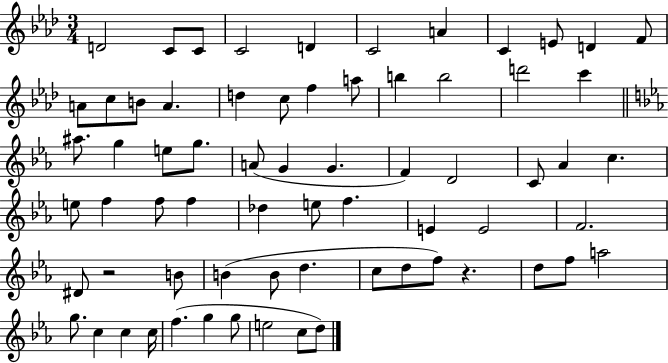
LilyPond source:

{
  \clef treble
  \numericTimeSignature
  \time 3/4
  \key aes \major
  d'2 c'8 c'8 | c'2 d'4 | c'2 a'4 | c'4 e'8 d'4 f'8 | \break a'8 c''8 b'8 a'4. | d''4 c''8 f''4 a''8 | b''4 b''2 | d'''2 c'''4 | \break \bar "||" \break \key ees \major ais''8. g''4 e''8 g''8. | a'8( g'4 g'4. | f'4) d'2 | c'8 aes'4 c''4. | \break e''8 f''4 f''8 f''4 | des''4 e''8 f''4. | e'4 e'2 | f'2. | \break dis'8 r2 b'8 | b'4( b'8 d''4. | c''8 d''8 f''8) r4. | d''8 f''8 a''2 | \break g''8. c''4 c''4 c''16 | f''4.( g''4 g''8 | e''2 c''8 d''8) | \bar "|."
}